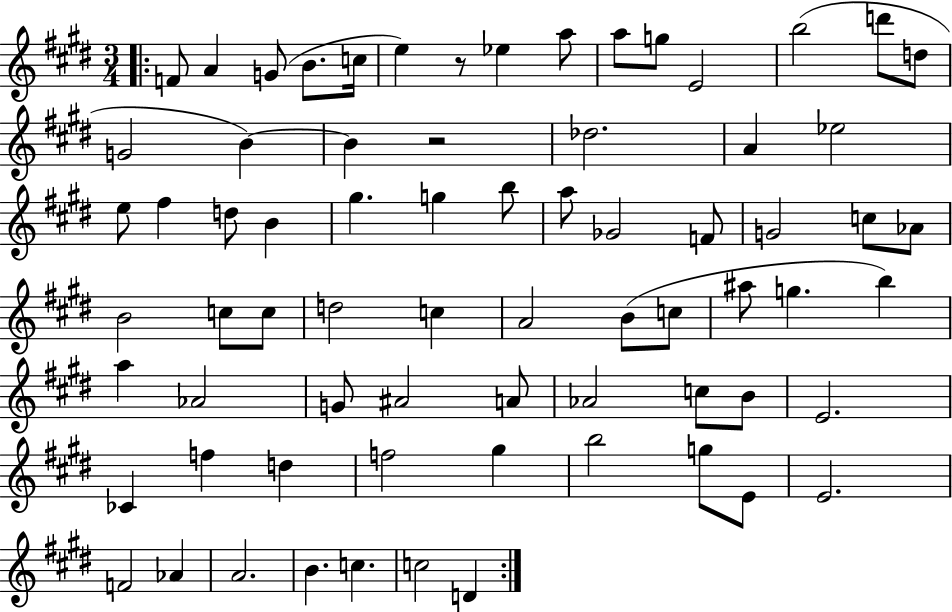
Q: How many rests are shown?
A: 2